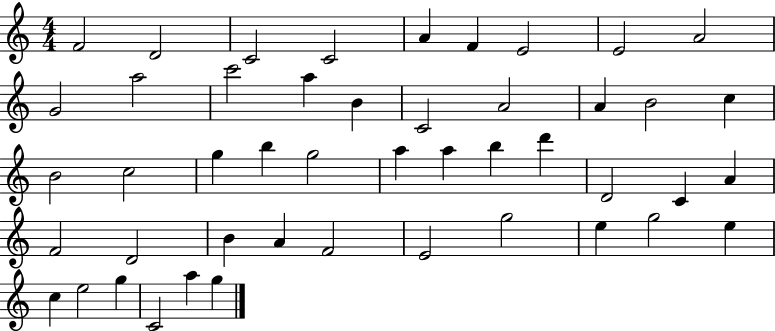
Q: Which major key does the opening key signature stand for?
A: C major